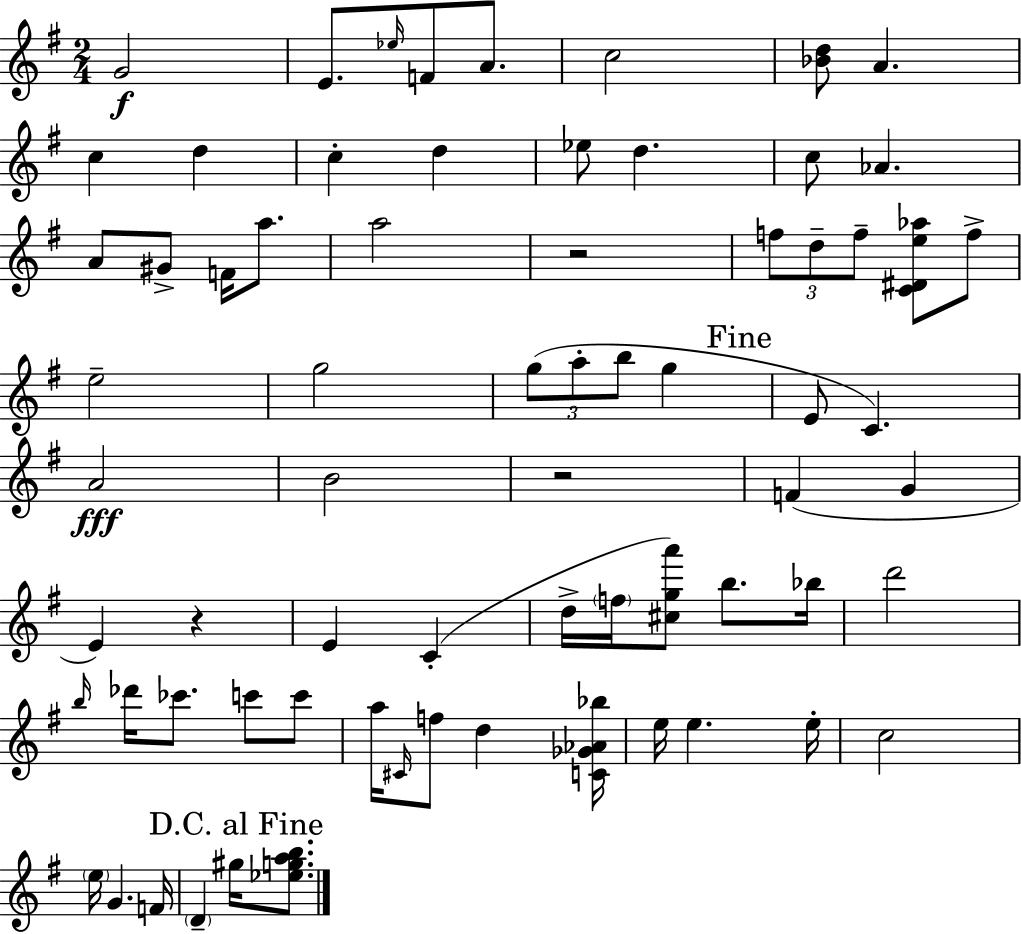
X:1
T:
M:2/4
L:1/8
K:Em
!f!G4 | E3/2 {_e/2} =F A3/2 | c4 | [_Bd] A3 |
c2 d2 | .c2 d2 | _e d3 | c _A3 |
A !accent!^G =F/2 a3/2 | a4 | z4 | (3=f !tenuto!d !tenuto!=f [C^De_a] !accent!=f |
!tenuto!e4 | g4 | (3(g .a b g2 "^Fine"| E C3) |
!fff!A4 | B4 | z4 | (=F2 G2 |
E2) z2 | E2 (.C2 | !accent!d/2 =f/2 [^cga']) b3/2 _b/2 | d'4 |
{b/2} _d'/2 _c'3/2 =c' =c' | a/2 {^C/2} =f d2 [=C_G_A_b]/2 | e/2 e3 .e/2 | c4 |
e/2 G3 =F/2 | !tenuto!D2 ^g/2 [_e=gab]3/2 "^D.C. al Fine"|]